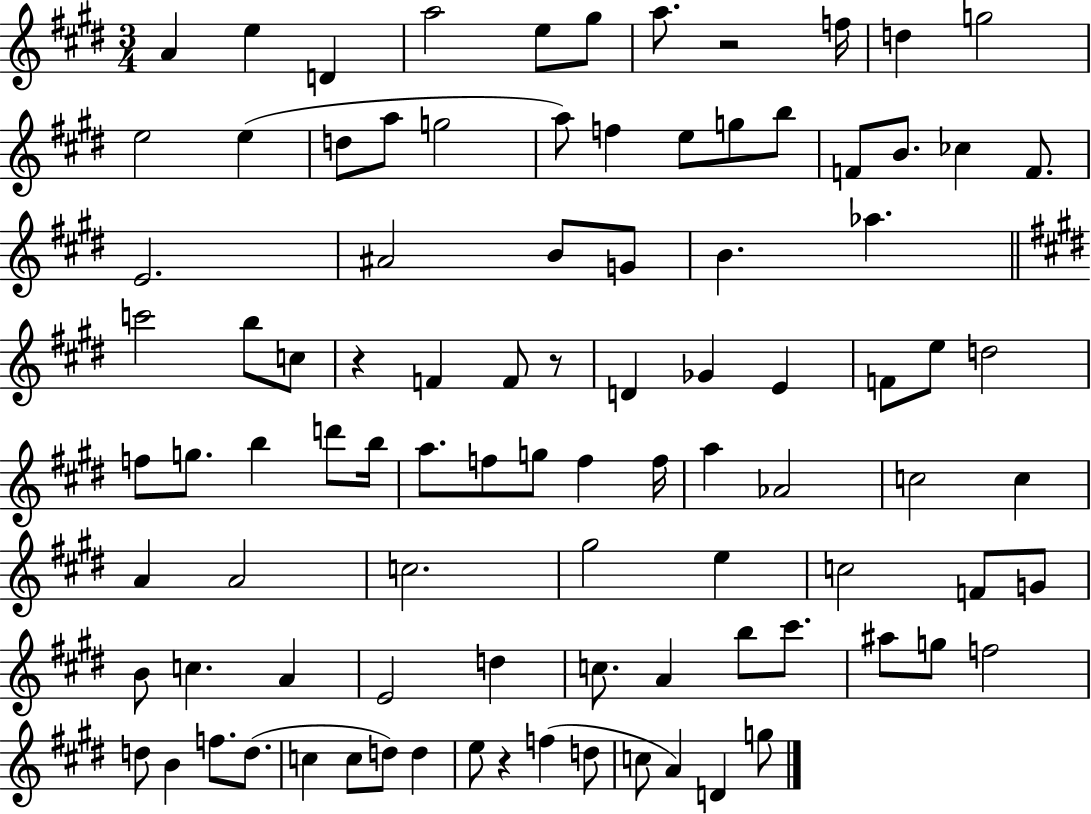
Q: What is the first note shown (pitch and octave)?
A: A4